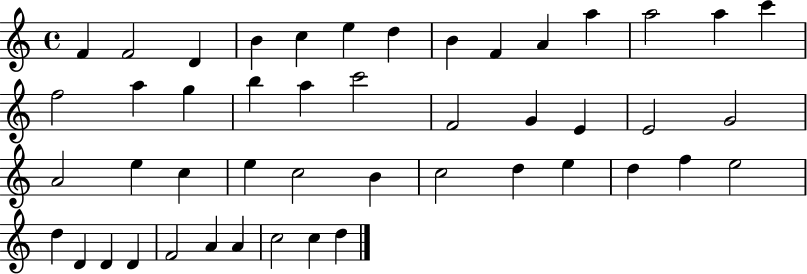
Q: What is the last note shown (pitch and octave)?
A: D5